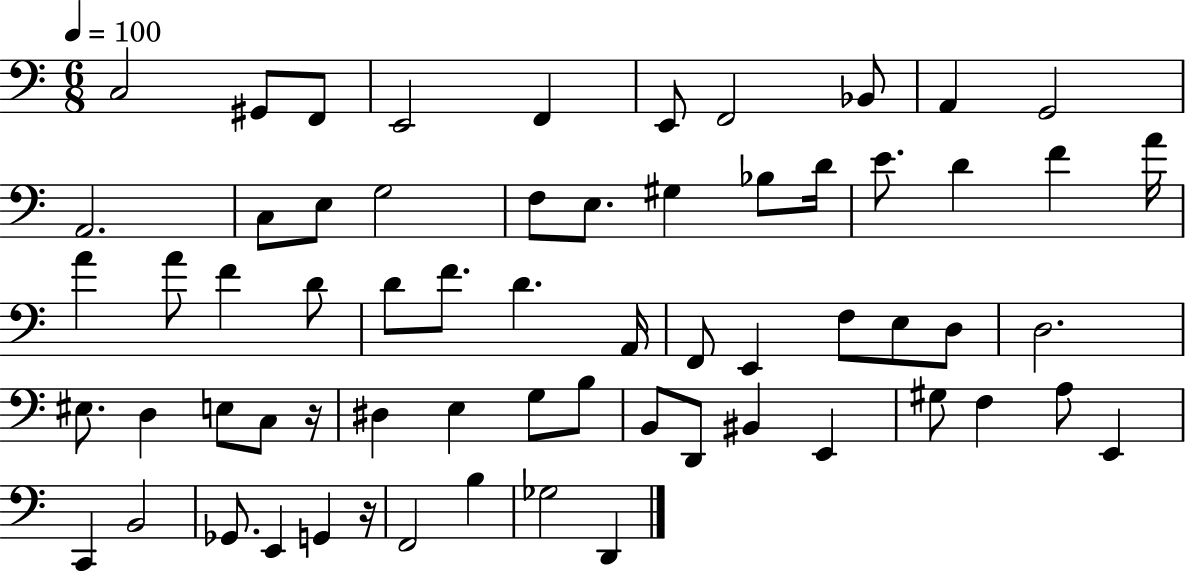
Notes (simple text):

C3/h G#2/e F2/e E2/h F2/q E2/e F2/h Bb2/e A2/q G2/h A2/h. C3/e E3/e G3/h F3/e E3/e. G#3/q Bb3/e D4/s E4/e. D4/q F4/q A4/s A4/q A4/e F4/q D4/e D4/e F4/e. D4/q. A2/s F2/e E2/q F3/e E3/e D3/e D3/h. E#3/e. D3/q E3/e C3/e R/s D#3/q E3/q G3/e B3/e B2/e D2/e B#2/q E2/q G#3/e F3/q A3/e E2/q C2/q B2/h Gb2/e. E2/q G2/q R/s F2/h B3/q Gb3/h D2/q